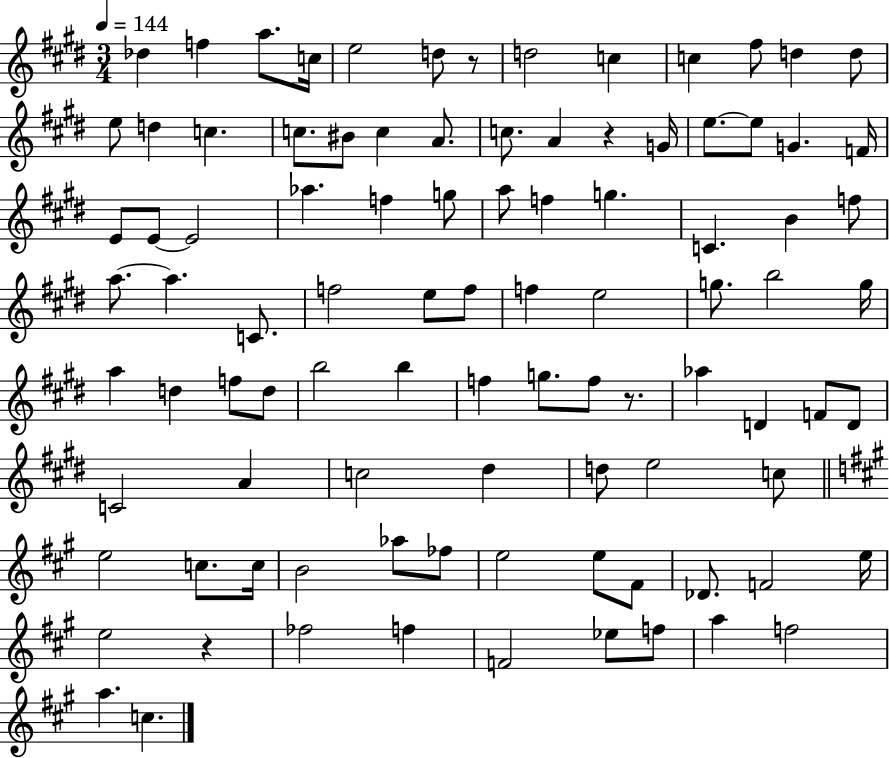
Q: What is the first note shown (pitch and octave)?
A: Db5